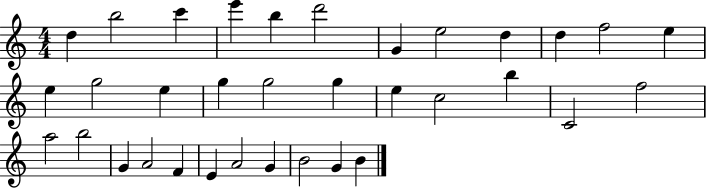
{
  \clef treble
  \numericTimeSignature
  \time 4/4
  \key c \major
  d''4 b''2 c'''4 | e'''4 b''4 d'''2 | g'4 e''2 d''4 | d''4 f''2 e''4 | \break e''4 g''2 e''4 | g''4 g''2 g''4 | e''4 c''2 b''4 | c'2 f''2 | \break a''2 b''2 | g'4 a'2 f'4 | e'4 a'2 g'4 | b'2 g'4 b'4 | \break \bar "|."
}